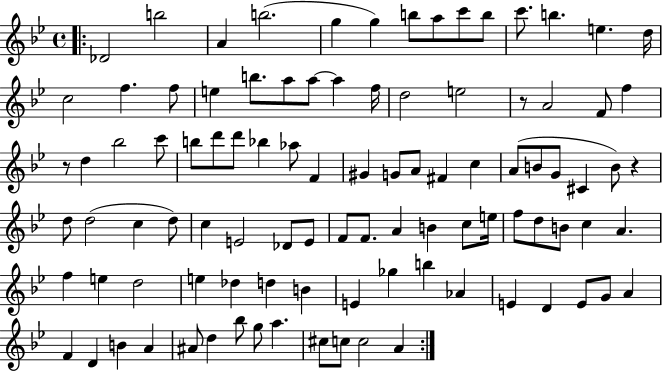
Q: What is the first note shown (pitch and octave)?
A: Db4